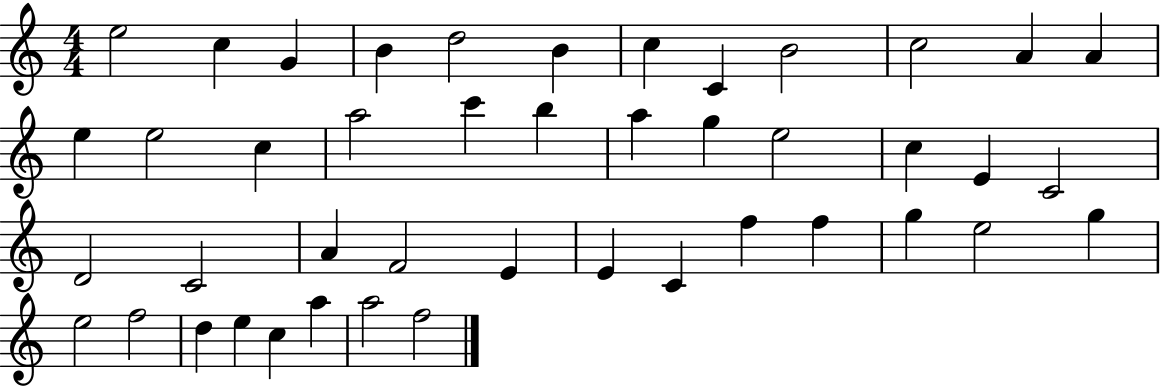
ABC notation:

X:1
T:
M:4/4
L:1/8
K:C
e4 c2 G2 | B2 d4 B2 | c2 C2 B4 | c4 A2 A2 |
e2 e4 c2 | a4 c'2 b2 | a2 g2 e4 | c2 E2 C4 |
D4 C4 | A2 F4 E2 | E2 C2 f2 f2 | g2 e4 g2 |
e4 f4 | d2 e2 c2 a2 | a4 f4 |]